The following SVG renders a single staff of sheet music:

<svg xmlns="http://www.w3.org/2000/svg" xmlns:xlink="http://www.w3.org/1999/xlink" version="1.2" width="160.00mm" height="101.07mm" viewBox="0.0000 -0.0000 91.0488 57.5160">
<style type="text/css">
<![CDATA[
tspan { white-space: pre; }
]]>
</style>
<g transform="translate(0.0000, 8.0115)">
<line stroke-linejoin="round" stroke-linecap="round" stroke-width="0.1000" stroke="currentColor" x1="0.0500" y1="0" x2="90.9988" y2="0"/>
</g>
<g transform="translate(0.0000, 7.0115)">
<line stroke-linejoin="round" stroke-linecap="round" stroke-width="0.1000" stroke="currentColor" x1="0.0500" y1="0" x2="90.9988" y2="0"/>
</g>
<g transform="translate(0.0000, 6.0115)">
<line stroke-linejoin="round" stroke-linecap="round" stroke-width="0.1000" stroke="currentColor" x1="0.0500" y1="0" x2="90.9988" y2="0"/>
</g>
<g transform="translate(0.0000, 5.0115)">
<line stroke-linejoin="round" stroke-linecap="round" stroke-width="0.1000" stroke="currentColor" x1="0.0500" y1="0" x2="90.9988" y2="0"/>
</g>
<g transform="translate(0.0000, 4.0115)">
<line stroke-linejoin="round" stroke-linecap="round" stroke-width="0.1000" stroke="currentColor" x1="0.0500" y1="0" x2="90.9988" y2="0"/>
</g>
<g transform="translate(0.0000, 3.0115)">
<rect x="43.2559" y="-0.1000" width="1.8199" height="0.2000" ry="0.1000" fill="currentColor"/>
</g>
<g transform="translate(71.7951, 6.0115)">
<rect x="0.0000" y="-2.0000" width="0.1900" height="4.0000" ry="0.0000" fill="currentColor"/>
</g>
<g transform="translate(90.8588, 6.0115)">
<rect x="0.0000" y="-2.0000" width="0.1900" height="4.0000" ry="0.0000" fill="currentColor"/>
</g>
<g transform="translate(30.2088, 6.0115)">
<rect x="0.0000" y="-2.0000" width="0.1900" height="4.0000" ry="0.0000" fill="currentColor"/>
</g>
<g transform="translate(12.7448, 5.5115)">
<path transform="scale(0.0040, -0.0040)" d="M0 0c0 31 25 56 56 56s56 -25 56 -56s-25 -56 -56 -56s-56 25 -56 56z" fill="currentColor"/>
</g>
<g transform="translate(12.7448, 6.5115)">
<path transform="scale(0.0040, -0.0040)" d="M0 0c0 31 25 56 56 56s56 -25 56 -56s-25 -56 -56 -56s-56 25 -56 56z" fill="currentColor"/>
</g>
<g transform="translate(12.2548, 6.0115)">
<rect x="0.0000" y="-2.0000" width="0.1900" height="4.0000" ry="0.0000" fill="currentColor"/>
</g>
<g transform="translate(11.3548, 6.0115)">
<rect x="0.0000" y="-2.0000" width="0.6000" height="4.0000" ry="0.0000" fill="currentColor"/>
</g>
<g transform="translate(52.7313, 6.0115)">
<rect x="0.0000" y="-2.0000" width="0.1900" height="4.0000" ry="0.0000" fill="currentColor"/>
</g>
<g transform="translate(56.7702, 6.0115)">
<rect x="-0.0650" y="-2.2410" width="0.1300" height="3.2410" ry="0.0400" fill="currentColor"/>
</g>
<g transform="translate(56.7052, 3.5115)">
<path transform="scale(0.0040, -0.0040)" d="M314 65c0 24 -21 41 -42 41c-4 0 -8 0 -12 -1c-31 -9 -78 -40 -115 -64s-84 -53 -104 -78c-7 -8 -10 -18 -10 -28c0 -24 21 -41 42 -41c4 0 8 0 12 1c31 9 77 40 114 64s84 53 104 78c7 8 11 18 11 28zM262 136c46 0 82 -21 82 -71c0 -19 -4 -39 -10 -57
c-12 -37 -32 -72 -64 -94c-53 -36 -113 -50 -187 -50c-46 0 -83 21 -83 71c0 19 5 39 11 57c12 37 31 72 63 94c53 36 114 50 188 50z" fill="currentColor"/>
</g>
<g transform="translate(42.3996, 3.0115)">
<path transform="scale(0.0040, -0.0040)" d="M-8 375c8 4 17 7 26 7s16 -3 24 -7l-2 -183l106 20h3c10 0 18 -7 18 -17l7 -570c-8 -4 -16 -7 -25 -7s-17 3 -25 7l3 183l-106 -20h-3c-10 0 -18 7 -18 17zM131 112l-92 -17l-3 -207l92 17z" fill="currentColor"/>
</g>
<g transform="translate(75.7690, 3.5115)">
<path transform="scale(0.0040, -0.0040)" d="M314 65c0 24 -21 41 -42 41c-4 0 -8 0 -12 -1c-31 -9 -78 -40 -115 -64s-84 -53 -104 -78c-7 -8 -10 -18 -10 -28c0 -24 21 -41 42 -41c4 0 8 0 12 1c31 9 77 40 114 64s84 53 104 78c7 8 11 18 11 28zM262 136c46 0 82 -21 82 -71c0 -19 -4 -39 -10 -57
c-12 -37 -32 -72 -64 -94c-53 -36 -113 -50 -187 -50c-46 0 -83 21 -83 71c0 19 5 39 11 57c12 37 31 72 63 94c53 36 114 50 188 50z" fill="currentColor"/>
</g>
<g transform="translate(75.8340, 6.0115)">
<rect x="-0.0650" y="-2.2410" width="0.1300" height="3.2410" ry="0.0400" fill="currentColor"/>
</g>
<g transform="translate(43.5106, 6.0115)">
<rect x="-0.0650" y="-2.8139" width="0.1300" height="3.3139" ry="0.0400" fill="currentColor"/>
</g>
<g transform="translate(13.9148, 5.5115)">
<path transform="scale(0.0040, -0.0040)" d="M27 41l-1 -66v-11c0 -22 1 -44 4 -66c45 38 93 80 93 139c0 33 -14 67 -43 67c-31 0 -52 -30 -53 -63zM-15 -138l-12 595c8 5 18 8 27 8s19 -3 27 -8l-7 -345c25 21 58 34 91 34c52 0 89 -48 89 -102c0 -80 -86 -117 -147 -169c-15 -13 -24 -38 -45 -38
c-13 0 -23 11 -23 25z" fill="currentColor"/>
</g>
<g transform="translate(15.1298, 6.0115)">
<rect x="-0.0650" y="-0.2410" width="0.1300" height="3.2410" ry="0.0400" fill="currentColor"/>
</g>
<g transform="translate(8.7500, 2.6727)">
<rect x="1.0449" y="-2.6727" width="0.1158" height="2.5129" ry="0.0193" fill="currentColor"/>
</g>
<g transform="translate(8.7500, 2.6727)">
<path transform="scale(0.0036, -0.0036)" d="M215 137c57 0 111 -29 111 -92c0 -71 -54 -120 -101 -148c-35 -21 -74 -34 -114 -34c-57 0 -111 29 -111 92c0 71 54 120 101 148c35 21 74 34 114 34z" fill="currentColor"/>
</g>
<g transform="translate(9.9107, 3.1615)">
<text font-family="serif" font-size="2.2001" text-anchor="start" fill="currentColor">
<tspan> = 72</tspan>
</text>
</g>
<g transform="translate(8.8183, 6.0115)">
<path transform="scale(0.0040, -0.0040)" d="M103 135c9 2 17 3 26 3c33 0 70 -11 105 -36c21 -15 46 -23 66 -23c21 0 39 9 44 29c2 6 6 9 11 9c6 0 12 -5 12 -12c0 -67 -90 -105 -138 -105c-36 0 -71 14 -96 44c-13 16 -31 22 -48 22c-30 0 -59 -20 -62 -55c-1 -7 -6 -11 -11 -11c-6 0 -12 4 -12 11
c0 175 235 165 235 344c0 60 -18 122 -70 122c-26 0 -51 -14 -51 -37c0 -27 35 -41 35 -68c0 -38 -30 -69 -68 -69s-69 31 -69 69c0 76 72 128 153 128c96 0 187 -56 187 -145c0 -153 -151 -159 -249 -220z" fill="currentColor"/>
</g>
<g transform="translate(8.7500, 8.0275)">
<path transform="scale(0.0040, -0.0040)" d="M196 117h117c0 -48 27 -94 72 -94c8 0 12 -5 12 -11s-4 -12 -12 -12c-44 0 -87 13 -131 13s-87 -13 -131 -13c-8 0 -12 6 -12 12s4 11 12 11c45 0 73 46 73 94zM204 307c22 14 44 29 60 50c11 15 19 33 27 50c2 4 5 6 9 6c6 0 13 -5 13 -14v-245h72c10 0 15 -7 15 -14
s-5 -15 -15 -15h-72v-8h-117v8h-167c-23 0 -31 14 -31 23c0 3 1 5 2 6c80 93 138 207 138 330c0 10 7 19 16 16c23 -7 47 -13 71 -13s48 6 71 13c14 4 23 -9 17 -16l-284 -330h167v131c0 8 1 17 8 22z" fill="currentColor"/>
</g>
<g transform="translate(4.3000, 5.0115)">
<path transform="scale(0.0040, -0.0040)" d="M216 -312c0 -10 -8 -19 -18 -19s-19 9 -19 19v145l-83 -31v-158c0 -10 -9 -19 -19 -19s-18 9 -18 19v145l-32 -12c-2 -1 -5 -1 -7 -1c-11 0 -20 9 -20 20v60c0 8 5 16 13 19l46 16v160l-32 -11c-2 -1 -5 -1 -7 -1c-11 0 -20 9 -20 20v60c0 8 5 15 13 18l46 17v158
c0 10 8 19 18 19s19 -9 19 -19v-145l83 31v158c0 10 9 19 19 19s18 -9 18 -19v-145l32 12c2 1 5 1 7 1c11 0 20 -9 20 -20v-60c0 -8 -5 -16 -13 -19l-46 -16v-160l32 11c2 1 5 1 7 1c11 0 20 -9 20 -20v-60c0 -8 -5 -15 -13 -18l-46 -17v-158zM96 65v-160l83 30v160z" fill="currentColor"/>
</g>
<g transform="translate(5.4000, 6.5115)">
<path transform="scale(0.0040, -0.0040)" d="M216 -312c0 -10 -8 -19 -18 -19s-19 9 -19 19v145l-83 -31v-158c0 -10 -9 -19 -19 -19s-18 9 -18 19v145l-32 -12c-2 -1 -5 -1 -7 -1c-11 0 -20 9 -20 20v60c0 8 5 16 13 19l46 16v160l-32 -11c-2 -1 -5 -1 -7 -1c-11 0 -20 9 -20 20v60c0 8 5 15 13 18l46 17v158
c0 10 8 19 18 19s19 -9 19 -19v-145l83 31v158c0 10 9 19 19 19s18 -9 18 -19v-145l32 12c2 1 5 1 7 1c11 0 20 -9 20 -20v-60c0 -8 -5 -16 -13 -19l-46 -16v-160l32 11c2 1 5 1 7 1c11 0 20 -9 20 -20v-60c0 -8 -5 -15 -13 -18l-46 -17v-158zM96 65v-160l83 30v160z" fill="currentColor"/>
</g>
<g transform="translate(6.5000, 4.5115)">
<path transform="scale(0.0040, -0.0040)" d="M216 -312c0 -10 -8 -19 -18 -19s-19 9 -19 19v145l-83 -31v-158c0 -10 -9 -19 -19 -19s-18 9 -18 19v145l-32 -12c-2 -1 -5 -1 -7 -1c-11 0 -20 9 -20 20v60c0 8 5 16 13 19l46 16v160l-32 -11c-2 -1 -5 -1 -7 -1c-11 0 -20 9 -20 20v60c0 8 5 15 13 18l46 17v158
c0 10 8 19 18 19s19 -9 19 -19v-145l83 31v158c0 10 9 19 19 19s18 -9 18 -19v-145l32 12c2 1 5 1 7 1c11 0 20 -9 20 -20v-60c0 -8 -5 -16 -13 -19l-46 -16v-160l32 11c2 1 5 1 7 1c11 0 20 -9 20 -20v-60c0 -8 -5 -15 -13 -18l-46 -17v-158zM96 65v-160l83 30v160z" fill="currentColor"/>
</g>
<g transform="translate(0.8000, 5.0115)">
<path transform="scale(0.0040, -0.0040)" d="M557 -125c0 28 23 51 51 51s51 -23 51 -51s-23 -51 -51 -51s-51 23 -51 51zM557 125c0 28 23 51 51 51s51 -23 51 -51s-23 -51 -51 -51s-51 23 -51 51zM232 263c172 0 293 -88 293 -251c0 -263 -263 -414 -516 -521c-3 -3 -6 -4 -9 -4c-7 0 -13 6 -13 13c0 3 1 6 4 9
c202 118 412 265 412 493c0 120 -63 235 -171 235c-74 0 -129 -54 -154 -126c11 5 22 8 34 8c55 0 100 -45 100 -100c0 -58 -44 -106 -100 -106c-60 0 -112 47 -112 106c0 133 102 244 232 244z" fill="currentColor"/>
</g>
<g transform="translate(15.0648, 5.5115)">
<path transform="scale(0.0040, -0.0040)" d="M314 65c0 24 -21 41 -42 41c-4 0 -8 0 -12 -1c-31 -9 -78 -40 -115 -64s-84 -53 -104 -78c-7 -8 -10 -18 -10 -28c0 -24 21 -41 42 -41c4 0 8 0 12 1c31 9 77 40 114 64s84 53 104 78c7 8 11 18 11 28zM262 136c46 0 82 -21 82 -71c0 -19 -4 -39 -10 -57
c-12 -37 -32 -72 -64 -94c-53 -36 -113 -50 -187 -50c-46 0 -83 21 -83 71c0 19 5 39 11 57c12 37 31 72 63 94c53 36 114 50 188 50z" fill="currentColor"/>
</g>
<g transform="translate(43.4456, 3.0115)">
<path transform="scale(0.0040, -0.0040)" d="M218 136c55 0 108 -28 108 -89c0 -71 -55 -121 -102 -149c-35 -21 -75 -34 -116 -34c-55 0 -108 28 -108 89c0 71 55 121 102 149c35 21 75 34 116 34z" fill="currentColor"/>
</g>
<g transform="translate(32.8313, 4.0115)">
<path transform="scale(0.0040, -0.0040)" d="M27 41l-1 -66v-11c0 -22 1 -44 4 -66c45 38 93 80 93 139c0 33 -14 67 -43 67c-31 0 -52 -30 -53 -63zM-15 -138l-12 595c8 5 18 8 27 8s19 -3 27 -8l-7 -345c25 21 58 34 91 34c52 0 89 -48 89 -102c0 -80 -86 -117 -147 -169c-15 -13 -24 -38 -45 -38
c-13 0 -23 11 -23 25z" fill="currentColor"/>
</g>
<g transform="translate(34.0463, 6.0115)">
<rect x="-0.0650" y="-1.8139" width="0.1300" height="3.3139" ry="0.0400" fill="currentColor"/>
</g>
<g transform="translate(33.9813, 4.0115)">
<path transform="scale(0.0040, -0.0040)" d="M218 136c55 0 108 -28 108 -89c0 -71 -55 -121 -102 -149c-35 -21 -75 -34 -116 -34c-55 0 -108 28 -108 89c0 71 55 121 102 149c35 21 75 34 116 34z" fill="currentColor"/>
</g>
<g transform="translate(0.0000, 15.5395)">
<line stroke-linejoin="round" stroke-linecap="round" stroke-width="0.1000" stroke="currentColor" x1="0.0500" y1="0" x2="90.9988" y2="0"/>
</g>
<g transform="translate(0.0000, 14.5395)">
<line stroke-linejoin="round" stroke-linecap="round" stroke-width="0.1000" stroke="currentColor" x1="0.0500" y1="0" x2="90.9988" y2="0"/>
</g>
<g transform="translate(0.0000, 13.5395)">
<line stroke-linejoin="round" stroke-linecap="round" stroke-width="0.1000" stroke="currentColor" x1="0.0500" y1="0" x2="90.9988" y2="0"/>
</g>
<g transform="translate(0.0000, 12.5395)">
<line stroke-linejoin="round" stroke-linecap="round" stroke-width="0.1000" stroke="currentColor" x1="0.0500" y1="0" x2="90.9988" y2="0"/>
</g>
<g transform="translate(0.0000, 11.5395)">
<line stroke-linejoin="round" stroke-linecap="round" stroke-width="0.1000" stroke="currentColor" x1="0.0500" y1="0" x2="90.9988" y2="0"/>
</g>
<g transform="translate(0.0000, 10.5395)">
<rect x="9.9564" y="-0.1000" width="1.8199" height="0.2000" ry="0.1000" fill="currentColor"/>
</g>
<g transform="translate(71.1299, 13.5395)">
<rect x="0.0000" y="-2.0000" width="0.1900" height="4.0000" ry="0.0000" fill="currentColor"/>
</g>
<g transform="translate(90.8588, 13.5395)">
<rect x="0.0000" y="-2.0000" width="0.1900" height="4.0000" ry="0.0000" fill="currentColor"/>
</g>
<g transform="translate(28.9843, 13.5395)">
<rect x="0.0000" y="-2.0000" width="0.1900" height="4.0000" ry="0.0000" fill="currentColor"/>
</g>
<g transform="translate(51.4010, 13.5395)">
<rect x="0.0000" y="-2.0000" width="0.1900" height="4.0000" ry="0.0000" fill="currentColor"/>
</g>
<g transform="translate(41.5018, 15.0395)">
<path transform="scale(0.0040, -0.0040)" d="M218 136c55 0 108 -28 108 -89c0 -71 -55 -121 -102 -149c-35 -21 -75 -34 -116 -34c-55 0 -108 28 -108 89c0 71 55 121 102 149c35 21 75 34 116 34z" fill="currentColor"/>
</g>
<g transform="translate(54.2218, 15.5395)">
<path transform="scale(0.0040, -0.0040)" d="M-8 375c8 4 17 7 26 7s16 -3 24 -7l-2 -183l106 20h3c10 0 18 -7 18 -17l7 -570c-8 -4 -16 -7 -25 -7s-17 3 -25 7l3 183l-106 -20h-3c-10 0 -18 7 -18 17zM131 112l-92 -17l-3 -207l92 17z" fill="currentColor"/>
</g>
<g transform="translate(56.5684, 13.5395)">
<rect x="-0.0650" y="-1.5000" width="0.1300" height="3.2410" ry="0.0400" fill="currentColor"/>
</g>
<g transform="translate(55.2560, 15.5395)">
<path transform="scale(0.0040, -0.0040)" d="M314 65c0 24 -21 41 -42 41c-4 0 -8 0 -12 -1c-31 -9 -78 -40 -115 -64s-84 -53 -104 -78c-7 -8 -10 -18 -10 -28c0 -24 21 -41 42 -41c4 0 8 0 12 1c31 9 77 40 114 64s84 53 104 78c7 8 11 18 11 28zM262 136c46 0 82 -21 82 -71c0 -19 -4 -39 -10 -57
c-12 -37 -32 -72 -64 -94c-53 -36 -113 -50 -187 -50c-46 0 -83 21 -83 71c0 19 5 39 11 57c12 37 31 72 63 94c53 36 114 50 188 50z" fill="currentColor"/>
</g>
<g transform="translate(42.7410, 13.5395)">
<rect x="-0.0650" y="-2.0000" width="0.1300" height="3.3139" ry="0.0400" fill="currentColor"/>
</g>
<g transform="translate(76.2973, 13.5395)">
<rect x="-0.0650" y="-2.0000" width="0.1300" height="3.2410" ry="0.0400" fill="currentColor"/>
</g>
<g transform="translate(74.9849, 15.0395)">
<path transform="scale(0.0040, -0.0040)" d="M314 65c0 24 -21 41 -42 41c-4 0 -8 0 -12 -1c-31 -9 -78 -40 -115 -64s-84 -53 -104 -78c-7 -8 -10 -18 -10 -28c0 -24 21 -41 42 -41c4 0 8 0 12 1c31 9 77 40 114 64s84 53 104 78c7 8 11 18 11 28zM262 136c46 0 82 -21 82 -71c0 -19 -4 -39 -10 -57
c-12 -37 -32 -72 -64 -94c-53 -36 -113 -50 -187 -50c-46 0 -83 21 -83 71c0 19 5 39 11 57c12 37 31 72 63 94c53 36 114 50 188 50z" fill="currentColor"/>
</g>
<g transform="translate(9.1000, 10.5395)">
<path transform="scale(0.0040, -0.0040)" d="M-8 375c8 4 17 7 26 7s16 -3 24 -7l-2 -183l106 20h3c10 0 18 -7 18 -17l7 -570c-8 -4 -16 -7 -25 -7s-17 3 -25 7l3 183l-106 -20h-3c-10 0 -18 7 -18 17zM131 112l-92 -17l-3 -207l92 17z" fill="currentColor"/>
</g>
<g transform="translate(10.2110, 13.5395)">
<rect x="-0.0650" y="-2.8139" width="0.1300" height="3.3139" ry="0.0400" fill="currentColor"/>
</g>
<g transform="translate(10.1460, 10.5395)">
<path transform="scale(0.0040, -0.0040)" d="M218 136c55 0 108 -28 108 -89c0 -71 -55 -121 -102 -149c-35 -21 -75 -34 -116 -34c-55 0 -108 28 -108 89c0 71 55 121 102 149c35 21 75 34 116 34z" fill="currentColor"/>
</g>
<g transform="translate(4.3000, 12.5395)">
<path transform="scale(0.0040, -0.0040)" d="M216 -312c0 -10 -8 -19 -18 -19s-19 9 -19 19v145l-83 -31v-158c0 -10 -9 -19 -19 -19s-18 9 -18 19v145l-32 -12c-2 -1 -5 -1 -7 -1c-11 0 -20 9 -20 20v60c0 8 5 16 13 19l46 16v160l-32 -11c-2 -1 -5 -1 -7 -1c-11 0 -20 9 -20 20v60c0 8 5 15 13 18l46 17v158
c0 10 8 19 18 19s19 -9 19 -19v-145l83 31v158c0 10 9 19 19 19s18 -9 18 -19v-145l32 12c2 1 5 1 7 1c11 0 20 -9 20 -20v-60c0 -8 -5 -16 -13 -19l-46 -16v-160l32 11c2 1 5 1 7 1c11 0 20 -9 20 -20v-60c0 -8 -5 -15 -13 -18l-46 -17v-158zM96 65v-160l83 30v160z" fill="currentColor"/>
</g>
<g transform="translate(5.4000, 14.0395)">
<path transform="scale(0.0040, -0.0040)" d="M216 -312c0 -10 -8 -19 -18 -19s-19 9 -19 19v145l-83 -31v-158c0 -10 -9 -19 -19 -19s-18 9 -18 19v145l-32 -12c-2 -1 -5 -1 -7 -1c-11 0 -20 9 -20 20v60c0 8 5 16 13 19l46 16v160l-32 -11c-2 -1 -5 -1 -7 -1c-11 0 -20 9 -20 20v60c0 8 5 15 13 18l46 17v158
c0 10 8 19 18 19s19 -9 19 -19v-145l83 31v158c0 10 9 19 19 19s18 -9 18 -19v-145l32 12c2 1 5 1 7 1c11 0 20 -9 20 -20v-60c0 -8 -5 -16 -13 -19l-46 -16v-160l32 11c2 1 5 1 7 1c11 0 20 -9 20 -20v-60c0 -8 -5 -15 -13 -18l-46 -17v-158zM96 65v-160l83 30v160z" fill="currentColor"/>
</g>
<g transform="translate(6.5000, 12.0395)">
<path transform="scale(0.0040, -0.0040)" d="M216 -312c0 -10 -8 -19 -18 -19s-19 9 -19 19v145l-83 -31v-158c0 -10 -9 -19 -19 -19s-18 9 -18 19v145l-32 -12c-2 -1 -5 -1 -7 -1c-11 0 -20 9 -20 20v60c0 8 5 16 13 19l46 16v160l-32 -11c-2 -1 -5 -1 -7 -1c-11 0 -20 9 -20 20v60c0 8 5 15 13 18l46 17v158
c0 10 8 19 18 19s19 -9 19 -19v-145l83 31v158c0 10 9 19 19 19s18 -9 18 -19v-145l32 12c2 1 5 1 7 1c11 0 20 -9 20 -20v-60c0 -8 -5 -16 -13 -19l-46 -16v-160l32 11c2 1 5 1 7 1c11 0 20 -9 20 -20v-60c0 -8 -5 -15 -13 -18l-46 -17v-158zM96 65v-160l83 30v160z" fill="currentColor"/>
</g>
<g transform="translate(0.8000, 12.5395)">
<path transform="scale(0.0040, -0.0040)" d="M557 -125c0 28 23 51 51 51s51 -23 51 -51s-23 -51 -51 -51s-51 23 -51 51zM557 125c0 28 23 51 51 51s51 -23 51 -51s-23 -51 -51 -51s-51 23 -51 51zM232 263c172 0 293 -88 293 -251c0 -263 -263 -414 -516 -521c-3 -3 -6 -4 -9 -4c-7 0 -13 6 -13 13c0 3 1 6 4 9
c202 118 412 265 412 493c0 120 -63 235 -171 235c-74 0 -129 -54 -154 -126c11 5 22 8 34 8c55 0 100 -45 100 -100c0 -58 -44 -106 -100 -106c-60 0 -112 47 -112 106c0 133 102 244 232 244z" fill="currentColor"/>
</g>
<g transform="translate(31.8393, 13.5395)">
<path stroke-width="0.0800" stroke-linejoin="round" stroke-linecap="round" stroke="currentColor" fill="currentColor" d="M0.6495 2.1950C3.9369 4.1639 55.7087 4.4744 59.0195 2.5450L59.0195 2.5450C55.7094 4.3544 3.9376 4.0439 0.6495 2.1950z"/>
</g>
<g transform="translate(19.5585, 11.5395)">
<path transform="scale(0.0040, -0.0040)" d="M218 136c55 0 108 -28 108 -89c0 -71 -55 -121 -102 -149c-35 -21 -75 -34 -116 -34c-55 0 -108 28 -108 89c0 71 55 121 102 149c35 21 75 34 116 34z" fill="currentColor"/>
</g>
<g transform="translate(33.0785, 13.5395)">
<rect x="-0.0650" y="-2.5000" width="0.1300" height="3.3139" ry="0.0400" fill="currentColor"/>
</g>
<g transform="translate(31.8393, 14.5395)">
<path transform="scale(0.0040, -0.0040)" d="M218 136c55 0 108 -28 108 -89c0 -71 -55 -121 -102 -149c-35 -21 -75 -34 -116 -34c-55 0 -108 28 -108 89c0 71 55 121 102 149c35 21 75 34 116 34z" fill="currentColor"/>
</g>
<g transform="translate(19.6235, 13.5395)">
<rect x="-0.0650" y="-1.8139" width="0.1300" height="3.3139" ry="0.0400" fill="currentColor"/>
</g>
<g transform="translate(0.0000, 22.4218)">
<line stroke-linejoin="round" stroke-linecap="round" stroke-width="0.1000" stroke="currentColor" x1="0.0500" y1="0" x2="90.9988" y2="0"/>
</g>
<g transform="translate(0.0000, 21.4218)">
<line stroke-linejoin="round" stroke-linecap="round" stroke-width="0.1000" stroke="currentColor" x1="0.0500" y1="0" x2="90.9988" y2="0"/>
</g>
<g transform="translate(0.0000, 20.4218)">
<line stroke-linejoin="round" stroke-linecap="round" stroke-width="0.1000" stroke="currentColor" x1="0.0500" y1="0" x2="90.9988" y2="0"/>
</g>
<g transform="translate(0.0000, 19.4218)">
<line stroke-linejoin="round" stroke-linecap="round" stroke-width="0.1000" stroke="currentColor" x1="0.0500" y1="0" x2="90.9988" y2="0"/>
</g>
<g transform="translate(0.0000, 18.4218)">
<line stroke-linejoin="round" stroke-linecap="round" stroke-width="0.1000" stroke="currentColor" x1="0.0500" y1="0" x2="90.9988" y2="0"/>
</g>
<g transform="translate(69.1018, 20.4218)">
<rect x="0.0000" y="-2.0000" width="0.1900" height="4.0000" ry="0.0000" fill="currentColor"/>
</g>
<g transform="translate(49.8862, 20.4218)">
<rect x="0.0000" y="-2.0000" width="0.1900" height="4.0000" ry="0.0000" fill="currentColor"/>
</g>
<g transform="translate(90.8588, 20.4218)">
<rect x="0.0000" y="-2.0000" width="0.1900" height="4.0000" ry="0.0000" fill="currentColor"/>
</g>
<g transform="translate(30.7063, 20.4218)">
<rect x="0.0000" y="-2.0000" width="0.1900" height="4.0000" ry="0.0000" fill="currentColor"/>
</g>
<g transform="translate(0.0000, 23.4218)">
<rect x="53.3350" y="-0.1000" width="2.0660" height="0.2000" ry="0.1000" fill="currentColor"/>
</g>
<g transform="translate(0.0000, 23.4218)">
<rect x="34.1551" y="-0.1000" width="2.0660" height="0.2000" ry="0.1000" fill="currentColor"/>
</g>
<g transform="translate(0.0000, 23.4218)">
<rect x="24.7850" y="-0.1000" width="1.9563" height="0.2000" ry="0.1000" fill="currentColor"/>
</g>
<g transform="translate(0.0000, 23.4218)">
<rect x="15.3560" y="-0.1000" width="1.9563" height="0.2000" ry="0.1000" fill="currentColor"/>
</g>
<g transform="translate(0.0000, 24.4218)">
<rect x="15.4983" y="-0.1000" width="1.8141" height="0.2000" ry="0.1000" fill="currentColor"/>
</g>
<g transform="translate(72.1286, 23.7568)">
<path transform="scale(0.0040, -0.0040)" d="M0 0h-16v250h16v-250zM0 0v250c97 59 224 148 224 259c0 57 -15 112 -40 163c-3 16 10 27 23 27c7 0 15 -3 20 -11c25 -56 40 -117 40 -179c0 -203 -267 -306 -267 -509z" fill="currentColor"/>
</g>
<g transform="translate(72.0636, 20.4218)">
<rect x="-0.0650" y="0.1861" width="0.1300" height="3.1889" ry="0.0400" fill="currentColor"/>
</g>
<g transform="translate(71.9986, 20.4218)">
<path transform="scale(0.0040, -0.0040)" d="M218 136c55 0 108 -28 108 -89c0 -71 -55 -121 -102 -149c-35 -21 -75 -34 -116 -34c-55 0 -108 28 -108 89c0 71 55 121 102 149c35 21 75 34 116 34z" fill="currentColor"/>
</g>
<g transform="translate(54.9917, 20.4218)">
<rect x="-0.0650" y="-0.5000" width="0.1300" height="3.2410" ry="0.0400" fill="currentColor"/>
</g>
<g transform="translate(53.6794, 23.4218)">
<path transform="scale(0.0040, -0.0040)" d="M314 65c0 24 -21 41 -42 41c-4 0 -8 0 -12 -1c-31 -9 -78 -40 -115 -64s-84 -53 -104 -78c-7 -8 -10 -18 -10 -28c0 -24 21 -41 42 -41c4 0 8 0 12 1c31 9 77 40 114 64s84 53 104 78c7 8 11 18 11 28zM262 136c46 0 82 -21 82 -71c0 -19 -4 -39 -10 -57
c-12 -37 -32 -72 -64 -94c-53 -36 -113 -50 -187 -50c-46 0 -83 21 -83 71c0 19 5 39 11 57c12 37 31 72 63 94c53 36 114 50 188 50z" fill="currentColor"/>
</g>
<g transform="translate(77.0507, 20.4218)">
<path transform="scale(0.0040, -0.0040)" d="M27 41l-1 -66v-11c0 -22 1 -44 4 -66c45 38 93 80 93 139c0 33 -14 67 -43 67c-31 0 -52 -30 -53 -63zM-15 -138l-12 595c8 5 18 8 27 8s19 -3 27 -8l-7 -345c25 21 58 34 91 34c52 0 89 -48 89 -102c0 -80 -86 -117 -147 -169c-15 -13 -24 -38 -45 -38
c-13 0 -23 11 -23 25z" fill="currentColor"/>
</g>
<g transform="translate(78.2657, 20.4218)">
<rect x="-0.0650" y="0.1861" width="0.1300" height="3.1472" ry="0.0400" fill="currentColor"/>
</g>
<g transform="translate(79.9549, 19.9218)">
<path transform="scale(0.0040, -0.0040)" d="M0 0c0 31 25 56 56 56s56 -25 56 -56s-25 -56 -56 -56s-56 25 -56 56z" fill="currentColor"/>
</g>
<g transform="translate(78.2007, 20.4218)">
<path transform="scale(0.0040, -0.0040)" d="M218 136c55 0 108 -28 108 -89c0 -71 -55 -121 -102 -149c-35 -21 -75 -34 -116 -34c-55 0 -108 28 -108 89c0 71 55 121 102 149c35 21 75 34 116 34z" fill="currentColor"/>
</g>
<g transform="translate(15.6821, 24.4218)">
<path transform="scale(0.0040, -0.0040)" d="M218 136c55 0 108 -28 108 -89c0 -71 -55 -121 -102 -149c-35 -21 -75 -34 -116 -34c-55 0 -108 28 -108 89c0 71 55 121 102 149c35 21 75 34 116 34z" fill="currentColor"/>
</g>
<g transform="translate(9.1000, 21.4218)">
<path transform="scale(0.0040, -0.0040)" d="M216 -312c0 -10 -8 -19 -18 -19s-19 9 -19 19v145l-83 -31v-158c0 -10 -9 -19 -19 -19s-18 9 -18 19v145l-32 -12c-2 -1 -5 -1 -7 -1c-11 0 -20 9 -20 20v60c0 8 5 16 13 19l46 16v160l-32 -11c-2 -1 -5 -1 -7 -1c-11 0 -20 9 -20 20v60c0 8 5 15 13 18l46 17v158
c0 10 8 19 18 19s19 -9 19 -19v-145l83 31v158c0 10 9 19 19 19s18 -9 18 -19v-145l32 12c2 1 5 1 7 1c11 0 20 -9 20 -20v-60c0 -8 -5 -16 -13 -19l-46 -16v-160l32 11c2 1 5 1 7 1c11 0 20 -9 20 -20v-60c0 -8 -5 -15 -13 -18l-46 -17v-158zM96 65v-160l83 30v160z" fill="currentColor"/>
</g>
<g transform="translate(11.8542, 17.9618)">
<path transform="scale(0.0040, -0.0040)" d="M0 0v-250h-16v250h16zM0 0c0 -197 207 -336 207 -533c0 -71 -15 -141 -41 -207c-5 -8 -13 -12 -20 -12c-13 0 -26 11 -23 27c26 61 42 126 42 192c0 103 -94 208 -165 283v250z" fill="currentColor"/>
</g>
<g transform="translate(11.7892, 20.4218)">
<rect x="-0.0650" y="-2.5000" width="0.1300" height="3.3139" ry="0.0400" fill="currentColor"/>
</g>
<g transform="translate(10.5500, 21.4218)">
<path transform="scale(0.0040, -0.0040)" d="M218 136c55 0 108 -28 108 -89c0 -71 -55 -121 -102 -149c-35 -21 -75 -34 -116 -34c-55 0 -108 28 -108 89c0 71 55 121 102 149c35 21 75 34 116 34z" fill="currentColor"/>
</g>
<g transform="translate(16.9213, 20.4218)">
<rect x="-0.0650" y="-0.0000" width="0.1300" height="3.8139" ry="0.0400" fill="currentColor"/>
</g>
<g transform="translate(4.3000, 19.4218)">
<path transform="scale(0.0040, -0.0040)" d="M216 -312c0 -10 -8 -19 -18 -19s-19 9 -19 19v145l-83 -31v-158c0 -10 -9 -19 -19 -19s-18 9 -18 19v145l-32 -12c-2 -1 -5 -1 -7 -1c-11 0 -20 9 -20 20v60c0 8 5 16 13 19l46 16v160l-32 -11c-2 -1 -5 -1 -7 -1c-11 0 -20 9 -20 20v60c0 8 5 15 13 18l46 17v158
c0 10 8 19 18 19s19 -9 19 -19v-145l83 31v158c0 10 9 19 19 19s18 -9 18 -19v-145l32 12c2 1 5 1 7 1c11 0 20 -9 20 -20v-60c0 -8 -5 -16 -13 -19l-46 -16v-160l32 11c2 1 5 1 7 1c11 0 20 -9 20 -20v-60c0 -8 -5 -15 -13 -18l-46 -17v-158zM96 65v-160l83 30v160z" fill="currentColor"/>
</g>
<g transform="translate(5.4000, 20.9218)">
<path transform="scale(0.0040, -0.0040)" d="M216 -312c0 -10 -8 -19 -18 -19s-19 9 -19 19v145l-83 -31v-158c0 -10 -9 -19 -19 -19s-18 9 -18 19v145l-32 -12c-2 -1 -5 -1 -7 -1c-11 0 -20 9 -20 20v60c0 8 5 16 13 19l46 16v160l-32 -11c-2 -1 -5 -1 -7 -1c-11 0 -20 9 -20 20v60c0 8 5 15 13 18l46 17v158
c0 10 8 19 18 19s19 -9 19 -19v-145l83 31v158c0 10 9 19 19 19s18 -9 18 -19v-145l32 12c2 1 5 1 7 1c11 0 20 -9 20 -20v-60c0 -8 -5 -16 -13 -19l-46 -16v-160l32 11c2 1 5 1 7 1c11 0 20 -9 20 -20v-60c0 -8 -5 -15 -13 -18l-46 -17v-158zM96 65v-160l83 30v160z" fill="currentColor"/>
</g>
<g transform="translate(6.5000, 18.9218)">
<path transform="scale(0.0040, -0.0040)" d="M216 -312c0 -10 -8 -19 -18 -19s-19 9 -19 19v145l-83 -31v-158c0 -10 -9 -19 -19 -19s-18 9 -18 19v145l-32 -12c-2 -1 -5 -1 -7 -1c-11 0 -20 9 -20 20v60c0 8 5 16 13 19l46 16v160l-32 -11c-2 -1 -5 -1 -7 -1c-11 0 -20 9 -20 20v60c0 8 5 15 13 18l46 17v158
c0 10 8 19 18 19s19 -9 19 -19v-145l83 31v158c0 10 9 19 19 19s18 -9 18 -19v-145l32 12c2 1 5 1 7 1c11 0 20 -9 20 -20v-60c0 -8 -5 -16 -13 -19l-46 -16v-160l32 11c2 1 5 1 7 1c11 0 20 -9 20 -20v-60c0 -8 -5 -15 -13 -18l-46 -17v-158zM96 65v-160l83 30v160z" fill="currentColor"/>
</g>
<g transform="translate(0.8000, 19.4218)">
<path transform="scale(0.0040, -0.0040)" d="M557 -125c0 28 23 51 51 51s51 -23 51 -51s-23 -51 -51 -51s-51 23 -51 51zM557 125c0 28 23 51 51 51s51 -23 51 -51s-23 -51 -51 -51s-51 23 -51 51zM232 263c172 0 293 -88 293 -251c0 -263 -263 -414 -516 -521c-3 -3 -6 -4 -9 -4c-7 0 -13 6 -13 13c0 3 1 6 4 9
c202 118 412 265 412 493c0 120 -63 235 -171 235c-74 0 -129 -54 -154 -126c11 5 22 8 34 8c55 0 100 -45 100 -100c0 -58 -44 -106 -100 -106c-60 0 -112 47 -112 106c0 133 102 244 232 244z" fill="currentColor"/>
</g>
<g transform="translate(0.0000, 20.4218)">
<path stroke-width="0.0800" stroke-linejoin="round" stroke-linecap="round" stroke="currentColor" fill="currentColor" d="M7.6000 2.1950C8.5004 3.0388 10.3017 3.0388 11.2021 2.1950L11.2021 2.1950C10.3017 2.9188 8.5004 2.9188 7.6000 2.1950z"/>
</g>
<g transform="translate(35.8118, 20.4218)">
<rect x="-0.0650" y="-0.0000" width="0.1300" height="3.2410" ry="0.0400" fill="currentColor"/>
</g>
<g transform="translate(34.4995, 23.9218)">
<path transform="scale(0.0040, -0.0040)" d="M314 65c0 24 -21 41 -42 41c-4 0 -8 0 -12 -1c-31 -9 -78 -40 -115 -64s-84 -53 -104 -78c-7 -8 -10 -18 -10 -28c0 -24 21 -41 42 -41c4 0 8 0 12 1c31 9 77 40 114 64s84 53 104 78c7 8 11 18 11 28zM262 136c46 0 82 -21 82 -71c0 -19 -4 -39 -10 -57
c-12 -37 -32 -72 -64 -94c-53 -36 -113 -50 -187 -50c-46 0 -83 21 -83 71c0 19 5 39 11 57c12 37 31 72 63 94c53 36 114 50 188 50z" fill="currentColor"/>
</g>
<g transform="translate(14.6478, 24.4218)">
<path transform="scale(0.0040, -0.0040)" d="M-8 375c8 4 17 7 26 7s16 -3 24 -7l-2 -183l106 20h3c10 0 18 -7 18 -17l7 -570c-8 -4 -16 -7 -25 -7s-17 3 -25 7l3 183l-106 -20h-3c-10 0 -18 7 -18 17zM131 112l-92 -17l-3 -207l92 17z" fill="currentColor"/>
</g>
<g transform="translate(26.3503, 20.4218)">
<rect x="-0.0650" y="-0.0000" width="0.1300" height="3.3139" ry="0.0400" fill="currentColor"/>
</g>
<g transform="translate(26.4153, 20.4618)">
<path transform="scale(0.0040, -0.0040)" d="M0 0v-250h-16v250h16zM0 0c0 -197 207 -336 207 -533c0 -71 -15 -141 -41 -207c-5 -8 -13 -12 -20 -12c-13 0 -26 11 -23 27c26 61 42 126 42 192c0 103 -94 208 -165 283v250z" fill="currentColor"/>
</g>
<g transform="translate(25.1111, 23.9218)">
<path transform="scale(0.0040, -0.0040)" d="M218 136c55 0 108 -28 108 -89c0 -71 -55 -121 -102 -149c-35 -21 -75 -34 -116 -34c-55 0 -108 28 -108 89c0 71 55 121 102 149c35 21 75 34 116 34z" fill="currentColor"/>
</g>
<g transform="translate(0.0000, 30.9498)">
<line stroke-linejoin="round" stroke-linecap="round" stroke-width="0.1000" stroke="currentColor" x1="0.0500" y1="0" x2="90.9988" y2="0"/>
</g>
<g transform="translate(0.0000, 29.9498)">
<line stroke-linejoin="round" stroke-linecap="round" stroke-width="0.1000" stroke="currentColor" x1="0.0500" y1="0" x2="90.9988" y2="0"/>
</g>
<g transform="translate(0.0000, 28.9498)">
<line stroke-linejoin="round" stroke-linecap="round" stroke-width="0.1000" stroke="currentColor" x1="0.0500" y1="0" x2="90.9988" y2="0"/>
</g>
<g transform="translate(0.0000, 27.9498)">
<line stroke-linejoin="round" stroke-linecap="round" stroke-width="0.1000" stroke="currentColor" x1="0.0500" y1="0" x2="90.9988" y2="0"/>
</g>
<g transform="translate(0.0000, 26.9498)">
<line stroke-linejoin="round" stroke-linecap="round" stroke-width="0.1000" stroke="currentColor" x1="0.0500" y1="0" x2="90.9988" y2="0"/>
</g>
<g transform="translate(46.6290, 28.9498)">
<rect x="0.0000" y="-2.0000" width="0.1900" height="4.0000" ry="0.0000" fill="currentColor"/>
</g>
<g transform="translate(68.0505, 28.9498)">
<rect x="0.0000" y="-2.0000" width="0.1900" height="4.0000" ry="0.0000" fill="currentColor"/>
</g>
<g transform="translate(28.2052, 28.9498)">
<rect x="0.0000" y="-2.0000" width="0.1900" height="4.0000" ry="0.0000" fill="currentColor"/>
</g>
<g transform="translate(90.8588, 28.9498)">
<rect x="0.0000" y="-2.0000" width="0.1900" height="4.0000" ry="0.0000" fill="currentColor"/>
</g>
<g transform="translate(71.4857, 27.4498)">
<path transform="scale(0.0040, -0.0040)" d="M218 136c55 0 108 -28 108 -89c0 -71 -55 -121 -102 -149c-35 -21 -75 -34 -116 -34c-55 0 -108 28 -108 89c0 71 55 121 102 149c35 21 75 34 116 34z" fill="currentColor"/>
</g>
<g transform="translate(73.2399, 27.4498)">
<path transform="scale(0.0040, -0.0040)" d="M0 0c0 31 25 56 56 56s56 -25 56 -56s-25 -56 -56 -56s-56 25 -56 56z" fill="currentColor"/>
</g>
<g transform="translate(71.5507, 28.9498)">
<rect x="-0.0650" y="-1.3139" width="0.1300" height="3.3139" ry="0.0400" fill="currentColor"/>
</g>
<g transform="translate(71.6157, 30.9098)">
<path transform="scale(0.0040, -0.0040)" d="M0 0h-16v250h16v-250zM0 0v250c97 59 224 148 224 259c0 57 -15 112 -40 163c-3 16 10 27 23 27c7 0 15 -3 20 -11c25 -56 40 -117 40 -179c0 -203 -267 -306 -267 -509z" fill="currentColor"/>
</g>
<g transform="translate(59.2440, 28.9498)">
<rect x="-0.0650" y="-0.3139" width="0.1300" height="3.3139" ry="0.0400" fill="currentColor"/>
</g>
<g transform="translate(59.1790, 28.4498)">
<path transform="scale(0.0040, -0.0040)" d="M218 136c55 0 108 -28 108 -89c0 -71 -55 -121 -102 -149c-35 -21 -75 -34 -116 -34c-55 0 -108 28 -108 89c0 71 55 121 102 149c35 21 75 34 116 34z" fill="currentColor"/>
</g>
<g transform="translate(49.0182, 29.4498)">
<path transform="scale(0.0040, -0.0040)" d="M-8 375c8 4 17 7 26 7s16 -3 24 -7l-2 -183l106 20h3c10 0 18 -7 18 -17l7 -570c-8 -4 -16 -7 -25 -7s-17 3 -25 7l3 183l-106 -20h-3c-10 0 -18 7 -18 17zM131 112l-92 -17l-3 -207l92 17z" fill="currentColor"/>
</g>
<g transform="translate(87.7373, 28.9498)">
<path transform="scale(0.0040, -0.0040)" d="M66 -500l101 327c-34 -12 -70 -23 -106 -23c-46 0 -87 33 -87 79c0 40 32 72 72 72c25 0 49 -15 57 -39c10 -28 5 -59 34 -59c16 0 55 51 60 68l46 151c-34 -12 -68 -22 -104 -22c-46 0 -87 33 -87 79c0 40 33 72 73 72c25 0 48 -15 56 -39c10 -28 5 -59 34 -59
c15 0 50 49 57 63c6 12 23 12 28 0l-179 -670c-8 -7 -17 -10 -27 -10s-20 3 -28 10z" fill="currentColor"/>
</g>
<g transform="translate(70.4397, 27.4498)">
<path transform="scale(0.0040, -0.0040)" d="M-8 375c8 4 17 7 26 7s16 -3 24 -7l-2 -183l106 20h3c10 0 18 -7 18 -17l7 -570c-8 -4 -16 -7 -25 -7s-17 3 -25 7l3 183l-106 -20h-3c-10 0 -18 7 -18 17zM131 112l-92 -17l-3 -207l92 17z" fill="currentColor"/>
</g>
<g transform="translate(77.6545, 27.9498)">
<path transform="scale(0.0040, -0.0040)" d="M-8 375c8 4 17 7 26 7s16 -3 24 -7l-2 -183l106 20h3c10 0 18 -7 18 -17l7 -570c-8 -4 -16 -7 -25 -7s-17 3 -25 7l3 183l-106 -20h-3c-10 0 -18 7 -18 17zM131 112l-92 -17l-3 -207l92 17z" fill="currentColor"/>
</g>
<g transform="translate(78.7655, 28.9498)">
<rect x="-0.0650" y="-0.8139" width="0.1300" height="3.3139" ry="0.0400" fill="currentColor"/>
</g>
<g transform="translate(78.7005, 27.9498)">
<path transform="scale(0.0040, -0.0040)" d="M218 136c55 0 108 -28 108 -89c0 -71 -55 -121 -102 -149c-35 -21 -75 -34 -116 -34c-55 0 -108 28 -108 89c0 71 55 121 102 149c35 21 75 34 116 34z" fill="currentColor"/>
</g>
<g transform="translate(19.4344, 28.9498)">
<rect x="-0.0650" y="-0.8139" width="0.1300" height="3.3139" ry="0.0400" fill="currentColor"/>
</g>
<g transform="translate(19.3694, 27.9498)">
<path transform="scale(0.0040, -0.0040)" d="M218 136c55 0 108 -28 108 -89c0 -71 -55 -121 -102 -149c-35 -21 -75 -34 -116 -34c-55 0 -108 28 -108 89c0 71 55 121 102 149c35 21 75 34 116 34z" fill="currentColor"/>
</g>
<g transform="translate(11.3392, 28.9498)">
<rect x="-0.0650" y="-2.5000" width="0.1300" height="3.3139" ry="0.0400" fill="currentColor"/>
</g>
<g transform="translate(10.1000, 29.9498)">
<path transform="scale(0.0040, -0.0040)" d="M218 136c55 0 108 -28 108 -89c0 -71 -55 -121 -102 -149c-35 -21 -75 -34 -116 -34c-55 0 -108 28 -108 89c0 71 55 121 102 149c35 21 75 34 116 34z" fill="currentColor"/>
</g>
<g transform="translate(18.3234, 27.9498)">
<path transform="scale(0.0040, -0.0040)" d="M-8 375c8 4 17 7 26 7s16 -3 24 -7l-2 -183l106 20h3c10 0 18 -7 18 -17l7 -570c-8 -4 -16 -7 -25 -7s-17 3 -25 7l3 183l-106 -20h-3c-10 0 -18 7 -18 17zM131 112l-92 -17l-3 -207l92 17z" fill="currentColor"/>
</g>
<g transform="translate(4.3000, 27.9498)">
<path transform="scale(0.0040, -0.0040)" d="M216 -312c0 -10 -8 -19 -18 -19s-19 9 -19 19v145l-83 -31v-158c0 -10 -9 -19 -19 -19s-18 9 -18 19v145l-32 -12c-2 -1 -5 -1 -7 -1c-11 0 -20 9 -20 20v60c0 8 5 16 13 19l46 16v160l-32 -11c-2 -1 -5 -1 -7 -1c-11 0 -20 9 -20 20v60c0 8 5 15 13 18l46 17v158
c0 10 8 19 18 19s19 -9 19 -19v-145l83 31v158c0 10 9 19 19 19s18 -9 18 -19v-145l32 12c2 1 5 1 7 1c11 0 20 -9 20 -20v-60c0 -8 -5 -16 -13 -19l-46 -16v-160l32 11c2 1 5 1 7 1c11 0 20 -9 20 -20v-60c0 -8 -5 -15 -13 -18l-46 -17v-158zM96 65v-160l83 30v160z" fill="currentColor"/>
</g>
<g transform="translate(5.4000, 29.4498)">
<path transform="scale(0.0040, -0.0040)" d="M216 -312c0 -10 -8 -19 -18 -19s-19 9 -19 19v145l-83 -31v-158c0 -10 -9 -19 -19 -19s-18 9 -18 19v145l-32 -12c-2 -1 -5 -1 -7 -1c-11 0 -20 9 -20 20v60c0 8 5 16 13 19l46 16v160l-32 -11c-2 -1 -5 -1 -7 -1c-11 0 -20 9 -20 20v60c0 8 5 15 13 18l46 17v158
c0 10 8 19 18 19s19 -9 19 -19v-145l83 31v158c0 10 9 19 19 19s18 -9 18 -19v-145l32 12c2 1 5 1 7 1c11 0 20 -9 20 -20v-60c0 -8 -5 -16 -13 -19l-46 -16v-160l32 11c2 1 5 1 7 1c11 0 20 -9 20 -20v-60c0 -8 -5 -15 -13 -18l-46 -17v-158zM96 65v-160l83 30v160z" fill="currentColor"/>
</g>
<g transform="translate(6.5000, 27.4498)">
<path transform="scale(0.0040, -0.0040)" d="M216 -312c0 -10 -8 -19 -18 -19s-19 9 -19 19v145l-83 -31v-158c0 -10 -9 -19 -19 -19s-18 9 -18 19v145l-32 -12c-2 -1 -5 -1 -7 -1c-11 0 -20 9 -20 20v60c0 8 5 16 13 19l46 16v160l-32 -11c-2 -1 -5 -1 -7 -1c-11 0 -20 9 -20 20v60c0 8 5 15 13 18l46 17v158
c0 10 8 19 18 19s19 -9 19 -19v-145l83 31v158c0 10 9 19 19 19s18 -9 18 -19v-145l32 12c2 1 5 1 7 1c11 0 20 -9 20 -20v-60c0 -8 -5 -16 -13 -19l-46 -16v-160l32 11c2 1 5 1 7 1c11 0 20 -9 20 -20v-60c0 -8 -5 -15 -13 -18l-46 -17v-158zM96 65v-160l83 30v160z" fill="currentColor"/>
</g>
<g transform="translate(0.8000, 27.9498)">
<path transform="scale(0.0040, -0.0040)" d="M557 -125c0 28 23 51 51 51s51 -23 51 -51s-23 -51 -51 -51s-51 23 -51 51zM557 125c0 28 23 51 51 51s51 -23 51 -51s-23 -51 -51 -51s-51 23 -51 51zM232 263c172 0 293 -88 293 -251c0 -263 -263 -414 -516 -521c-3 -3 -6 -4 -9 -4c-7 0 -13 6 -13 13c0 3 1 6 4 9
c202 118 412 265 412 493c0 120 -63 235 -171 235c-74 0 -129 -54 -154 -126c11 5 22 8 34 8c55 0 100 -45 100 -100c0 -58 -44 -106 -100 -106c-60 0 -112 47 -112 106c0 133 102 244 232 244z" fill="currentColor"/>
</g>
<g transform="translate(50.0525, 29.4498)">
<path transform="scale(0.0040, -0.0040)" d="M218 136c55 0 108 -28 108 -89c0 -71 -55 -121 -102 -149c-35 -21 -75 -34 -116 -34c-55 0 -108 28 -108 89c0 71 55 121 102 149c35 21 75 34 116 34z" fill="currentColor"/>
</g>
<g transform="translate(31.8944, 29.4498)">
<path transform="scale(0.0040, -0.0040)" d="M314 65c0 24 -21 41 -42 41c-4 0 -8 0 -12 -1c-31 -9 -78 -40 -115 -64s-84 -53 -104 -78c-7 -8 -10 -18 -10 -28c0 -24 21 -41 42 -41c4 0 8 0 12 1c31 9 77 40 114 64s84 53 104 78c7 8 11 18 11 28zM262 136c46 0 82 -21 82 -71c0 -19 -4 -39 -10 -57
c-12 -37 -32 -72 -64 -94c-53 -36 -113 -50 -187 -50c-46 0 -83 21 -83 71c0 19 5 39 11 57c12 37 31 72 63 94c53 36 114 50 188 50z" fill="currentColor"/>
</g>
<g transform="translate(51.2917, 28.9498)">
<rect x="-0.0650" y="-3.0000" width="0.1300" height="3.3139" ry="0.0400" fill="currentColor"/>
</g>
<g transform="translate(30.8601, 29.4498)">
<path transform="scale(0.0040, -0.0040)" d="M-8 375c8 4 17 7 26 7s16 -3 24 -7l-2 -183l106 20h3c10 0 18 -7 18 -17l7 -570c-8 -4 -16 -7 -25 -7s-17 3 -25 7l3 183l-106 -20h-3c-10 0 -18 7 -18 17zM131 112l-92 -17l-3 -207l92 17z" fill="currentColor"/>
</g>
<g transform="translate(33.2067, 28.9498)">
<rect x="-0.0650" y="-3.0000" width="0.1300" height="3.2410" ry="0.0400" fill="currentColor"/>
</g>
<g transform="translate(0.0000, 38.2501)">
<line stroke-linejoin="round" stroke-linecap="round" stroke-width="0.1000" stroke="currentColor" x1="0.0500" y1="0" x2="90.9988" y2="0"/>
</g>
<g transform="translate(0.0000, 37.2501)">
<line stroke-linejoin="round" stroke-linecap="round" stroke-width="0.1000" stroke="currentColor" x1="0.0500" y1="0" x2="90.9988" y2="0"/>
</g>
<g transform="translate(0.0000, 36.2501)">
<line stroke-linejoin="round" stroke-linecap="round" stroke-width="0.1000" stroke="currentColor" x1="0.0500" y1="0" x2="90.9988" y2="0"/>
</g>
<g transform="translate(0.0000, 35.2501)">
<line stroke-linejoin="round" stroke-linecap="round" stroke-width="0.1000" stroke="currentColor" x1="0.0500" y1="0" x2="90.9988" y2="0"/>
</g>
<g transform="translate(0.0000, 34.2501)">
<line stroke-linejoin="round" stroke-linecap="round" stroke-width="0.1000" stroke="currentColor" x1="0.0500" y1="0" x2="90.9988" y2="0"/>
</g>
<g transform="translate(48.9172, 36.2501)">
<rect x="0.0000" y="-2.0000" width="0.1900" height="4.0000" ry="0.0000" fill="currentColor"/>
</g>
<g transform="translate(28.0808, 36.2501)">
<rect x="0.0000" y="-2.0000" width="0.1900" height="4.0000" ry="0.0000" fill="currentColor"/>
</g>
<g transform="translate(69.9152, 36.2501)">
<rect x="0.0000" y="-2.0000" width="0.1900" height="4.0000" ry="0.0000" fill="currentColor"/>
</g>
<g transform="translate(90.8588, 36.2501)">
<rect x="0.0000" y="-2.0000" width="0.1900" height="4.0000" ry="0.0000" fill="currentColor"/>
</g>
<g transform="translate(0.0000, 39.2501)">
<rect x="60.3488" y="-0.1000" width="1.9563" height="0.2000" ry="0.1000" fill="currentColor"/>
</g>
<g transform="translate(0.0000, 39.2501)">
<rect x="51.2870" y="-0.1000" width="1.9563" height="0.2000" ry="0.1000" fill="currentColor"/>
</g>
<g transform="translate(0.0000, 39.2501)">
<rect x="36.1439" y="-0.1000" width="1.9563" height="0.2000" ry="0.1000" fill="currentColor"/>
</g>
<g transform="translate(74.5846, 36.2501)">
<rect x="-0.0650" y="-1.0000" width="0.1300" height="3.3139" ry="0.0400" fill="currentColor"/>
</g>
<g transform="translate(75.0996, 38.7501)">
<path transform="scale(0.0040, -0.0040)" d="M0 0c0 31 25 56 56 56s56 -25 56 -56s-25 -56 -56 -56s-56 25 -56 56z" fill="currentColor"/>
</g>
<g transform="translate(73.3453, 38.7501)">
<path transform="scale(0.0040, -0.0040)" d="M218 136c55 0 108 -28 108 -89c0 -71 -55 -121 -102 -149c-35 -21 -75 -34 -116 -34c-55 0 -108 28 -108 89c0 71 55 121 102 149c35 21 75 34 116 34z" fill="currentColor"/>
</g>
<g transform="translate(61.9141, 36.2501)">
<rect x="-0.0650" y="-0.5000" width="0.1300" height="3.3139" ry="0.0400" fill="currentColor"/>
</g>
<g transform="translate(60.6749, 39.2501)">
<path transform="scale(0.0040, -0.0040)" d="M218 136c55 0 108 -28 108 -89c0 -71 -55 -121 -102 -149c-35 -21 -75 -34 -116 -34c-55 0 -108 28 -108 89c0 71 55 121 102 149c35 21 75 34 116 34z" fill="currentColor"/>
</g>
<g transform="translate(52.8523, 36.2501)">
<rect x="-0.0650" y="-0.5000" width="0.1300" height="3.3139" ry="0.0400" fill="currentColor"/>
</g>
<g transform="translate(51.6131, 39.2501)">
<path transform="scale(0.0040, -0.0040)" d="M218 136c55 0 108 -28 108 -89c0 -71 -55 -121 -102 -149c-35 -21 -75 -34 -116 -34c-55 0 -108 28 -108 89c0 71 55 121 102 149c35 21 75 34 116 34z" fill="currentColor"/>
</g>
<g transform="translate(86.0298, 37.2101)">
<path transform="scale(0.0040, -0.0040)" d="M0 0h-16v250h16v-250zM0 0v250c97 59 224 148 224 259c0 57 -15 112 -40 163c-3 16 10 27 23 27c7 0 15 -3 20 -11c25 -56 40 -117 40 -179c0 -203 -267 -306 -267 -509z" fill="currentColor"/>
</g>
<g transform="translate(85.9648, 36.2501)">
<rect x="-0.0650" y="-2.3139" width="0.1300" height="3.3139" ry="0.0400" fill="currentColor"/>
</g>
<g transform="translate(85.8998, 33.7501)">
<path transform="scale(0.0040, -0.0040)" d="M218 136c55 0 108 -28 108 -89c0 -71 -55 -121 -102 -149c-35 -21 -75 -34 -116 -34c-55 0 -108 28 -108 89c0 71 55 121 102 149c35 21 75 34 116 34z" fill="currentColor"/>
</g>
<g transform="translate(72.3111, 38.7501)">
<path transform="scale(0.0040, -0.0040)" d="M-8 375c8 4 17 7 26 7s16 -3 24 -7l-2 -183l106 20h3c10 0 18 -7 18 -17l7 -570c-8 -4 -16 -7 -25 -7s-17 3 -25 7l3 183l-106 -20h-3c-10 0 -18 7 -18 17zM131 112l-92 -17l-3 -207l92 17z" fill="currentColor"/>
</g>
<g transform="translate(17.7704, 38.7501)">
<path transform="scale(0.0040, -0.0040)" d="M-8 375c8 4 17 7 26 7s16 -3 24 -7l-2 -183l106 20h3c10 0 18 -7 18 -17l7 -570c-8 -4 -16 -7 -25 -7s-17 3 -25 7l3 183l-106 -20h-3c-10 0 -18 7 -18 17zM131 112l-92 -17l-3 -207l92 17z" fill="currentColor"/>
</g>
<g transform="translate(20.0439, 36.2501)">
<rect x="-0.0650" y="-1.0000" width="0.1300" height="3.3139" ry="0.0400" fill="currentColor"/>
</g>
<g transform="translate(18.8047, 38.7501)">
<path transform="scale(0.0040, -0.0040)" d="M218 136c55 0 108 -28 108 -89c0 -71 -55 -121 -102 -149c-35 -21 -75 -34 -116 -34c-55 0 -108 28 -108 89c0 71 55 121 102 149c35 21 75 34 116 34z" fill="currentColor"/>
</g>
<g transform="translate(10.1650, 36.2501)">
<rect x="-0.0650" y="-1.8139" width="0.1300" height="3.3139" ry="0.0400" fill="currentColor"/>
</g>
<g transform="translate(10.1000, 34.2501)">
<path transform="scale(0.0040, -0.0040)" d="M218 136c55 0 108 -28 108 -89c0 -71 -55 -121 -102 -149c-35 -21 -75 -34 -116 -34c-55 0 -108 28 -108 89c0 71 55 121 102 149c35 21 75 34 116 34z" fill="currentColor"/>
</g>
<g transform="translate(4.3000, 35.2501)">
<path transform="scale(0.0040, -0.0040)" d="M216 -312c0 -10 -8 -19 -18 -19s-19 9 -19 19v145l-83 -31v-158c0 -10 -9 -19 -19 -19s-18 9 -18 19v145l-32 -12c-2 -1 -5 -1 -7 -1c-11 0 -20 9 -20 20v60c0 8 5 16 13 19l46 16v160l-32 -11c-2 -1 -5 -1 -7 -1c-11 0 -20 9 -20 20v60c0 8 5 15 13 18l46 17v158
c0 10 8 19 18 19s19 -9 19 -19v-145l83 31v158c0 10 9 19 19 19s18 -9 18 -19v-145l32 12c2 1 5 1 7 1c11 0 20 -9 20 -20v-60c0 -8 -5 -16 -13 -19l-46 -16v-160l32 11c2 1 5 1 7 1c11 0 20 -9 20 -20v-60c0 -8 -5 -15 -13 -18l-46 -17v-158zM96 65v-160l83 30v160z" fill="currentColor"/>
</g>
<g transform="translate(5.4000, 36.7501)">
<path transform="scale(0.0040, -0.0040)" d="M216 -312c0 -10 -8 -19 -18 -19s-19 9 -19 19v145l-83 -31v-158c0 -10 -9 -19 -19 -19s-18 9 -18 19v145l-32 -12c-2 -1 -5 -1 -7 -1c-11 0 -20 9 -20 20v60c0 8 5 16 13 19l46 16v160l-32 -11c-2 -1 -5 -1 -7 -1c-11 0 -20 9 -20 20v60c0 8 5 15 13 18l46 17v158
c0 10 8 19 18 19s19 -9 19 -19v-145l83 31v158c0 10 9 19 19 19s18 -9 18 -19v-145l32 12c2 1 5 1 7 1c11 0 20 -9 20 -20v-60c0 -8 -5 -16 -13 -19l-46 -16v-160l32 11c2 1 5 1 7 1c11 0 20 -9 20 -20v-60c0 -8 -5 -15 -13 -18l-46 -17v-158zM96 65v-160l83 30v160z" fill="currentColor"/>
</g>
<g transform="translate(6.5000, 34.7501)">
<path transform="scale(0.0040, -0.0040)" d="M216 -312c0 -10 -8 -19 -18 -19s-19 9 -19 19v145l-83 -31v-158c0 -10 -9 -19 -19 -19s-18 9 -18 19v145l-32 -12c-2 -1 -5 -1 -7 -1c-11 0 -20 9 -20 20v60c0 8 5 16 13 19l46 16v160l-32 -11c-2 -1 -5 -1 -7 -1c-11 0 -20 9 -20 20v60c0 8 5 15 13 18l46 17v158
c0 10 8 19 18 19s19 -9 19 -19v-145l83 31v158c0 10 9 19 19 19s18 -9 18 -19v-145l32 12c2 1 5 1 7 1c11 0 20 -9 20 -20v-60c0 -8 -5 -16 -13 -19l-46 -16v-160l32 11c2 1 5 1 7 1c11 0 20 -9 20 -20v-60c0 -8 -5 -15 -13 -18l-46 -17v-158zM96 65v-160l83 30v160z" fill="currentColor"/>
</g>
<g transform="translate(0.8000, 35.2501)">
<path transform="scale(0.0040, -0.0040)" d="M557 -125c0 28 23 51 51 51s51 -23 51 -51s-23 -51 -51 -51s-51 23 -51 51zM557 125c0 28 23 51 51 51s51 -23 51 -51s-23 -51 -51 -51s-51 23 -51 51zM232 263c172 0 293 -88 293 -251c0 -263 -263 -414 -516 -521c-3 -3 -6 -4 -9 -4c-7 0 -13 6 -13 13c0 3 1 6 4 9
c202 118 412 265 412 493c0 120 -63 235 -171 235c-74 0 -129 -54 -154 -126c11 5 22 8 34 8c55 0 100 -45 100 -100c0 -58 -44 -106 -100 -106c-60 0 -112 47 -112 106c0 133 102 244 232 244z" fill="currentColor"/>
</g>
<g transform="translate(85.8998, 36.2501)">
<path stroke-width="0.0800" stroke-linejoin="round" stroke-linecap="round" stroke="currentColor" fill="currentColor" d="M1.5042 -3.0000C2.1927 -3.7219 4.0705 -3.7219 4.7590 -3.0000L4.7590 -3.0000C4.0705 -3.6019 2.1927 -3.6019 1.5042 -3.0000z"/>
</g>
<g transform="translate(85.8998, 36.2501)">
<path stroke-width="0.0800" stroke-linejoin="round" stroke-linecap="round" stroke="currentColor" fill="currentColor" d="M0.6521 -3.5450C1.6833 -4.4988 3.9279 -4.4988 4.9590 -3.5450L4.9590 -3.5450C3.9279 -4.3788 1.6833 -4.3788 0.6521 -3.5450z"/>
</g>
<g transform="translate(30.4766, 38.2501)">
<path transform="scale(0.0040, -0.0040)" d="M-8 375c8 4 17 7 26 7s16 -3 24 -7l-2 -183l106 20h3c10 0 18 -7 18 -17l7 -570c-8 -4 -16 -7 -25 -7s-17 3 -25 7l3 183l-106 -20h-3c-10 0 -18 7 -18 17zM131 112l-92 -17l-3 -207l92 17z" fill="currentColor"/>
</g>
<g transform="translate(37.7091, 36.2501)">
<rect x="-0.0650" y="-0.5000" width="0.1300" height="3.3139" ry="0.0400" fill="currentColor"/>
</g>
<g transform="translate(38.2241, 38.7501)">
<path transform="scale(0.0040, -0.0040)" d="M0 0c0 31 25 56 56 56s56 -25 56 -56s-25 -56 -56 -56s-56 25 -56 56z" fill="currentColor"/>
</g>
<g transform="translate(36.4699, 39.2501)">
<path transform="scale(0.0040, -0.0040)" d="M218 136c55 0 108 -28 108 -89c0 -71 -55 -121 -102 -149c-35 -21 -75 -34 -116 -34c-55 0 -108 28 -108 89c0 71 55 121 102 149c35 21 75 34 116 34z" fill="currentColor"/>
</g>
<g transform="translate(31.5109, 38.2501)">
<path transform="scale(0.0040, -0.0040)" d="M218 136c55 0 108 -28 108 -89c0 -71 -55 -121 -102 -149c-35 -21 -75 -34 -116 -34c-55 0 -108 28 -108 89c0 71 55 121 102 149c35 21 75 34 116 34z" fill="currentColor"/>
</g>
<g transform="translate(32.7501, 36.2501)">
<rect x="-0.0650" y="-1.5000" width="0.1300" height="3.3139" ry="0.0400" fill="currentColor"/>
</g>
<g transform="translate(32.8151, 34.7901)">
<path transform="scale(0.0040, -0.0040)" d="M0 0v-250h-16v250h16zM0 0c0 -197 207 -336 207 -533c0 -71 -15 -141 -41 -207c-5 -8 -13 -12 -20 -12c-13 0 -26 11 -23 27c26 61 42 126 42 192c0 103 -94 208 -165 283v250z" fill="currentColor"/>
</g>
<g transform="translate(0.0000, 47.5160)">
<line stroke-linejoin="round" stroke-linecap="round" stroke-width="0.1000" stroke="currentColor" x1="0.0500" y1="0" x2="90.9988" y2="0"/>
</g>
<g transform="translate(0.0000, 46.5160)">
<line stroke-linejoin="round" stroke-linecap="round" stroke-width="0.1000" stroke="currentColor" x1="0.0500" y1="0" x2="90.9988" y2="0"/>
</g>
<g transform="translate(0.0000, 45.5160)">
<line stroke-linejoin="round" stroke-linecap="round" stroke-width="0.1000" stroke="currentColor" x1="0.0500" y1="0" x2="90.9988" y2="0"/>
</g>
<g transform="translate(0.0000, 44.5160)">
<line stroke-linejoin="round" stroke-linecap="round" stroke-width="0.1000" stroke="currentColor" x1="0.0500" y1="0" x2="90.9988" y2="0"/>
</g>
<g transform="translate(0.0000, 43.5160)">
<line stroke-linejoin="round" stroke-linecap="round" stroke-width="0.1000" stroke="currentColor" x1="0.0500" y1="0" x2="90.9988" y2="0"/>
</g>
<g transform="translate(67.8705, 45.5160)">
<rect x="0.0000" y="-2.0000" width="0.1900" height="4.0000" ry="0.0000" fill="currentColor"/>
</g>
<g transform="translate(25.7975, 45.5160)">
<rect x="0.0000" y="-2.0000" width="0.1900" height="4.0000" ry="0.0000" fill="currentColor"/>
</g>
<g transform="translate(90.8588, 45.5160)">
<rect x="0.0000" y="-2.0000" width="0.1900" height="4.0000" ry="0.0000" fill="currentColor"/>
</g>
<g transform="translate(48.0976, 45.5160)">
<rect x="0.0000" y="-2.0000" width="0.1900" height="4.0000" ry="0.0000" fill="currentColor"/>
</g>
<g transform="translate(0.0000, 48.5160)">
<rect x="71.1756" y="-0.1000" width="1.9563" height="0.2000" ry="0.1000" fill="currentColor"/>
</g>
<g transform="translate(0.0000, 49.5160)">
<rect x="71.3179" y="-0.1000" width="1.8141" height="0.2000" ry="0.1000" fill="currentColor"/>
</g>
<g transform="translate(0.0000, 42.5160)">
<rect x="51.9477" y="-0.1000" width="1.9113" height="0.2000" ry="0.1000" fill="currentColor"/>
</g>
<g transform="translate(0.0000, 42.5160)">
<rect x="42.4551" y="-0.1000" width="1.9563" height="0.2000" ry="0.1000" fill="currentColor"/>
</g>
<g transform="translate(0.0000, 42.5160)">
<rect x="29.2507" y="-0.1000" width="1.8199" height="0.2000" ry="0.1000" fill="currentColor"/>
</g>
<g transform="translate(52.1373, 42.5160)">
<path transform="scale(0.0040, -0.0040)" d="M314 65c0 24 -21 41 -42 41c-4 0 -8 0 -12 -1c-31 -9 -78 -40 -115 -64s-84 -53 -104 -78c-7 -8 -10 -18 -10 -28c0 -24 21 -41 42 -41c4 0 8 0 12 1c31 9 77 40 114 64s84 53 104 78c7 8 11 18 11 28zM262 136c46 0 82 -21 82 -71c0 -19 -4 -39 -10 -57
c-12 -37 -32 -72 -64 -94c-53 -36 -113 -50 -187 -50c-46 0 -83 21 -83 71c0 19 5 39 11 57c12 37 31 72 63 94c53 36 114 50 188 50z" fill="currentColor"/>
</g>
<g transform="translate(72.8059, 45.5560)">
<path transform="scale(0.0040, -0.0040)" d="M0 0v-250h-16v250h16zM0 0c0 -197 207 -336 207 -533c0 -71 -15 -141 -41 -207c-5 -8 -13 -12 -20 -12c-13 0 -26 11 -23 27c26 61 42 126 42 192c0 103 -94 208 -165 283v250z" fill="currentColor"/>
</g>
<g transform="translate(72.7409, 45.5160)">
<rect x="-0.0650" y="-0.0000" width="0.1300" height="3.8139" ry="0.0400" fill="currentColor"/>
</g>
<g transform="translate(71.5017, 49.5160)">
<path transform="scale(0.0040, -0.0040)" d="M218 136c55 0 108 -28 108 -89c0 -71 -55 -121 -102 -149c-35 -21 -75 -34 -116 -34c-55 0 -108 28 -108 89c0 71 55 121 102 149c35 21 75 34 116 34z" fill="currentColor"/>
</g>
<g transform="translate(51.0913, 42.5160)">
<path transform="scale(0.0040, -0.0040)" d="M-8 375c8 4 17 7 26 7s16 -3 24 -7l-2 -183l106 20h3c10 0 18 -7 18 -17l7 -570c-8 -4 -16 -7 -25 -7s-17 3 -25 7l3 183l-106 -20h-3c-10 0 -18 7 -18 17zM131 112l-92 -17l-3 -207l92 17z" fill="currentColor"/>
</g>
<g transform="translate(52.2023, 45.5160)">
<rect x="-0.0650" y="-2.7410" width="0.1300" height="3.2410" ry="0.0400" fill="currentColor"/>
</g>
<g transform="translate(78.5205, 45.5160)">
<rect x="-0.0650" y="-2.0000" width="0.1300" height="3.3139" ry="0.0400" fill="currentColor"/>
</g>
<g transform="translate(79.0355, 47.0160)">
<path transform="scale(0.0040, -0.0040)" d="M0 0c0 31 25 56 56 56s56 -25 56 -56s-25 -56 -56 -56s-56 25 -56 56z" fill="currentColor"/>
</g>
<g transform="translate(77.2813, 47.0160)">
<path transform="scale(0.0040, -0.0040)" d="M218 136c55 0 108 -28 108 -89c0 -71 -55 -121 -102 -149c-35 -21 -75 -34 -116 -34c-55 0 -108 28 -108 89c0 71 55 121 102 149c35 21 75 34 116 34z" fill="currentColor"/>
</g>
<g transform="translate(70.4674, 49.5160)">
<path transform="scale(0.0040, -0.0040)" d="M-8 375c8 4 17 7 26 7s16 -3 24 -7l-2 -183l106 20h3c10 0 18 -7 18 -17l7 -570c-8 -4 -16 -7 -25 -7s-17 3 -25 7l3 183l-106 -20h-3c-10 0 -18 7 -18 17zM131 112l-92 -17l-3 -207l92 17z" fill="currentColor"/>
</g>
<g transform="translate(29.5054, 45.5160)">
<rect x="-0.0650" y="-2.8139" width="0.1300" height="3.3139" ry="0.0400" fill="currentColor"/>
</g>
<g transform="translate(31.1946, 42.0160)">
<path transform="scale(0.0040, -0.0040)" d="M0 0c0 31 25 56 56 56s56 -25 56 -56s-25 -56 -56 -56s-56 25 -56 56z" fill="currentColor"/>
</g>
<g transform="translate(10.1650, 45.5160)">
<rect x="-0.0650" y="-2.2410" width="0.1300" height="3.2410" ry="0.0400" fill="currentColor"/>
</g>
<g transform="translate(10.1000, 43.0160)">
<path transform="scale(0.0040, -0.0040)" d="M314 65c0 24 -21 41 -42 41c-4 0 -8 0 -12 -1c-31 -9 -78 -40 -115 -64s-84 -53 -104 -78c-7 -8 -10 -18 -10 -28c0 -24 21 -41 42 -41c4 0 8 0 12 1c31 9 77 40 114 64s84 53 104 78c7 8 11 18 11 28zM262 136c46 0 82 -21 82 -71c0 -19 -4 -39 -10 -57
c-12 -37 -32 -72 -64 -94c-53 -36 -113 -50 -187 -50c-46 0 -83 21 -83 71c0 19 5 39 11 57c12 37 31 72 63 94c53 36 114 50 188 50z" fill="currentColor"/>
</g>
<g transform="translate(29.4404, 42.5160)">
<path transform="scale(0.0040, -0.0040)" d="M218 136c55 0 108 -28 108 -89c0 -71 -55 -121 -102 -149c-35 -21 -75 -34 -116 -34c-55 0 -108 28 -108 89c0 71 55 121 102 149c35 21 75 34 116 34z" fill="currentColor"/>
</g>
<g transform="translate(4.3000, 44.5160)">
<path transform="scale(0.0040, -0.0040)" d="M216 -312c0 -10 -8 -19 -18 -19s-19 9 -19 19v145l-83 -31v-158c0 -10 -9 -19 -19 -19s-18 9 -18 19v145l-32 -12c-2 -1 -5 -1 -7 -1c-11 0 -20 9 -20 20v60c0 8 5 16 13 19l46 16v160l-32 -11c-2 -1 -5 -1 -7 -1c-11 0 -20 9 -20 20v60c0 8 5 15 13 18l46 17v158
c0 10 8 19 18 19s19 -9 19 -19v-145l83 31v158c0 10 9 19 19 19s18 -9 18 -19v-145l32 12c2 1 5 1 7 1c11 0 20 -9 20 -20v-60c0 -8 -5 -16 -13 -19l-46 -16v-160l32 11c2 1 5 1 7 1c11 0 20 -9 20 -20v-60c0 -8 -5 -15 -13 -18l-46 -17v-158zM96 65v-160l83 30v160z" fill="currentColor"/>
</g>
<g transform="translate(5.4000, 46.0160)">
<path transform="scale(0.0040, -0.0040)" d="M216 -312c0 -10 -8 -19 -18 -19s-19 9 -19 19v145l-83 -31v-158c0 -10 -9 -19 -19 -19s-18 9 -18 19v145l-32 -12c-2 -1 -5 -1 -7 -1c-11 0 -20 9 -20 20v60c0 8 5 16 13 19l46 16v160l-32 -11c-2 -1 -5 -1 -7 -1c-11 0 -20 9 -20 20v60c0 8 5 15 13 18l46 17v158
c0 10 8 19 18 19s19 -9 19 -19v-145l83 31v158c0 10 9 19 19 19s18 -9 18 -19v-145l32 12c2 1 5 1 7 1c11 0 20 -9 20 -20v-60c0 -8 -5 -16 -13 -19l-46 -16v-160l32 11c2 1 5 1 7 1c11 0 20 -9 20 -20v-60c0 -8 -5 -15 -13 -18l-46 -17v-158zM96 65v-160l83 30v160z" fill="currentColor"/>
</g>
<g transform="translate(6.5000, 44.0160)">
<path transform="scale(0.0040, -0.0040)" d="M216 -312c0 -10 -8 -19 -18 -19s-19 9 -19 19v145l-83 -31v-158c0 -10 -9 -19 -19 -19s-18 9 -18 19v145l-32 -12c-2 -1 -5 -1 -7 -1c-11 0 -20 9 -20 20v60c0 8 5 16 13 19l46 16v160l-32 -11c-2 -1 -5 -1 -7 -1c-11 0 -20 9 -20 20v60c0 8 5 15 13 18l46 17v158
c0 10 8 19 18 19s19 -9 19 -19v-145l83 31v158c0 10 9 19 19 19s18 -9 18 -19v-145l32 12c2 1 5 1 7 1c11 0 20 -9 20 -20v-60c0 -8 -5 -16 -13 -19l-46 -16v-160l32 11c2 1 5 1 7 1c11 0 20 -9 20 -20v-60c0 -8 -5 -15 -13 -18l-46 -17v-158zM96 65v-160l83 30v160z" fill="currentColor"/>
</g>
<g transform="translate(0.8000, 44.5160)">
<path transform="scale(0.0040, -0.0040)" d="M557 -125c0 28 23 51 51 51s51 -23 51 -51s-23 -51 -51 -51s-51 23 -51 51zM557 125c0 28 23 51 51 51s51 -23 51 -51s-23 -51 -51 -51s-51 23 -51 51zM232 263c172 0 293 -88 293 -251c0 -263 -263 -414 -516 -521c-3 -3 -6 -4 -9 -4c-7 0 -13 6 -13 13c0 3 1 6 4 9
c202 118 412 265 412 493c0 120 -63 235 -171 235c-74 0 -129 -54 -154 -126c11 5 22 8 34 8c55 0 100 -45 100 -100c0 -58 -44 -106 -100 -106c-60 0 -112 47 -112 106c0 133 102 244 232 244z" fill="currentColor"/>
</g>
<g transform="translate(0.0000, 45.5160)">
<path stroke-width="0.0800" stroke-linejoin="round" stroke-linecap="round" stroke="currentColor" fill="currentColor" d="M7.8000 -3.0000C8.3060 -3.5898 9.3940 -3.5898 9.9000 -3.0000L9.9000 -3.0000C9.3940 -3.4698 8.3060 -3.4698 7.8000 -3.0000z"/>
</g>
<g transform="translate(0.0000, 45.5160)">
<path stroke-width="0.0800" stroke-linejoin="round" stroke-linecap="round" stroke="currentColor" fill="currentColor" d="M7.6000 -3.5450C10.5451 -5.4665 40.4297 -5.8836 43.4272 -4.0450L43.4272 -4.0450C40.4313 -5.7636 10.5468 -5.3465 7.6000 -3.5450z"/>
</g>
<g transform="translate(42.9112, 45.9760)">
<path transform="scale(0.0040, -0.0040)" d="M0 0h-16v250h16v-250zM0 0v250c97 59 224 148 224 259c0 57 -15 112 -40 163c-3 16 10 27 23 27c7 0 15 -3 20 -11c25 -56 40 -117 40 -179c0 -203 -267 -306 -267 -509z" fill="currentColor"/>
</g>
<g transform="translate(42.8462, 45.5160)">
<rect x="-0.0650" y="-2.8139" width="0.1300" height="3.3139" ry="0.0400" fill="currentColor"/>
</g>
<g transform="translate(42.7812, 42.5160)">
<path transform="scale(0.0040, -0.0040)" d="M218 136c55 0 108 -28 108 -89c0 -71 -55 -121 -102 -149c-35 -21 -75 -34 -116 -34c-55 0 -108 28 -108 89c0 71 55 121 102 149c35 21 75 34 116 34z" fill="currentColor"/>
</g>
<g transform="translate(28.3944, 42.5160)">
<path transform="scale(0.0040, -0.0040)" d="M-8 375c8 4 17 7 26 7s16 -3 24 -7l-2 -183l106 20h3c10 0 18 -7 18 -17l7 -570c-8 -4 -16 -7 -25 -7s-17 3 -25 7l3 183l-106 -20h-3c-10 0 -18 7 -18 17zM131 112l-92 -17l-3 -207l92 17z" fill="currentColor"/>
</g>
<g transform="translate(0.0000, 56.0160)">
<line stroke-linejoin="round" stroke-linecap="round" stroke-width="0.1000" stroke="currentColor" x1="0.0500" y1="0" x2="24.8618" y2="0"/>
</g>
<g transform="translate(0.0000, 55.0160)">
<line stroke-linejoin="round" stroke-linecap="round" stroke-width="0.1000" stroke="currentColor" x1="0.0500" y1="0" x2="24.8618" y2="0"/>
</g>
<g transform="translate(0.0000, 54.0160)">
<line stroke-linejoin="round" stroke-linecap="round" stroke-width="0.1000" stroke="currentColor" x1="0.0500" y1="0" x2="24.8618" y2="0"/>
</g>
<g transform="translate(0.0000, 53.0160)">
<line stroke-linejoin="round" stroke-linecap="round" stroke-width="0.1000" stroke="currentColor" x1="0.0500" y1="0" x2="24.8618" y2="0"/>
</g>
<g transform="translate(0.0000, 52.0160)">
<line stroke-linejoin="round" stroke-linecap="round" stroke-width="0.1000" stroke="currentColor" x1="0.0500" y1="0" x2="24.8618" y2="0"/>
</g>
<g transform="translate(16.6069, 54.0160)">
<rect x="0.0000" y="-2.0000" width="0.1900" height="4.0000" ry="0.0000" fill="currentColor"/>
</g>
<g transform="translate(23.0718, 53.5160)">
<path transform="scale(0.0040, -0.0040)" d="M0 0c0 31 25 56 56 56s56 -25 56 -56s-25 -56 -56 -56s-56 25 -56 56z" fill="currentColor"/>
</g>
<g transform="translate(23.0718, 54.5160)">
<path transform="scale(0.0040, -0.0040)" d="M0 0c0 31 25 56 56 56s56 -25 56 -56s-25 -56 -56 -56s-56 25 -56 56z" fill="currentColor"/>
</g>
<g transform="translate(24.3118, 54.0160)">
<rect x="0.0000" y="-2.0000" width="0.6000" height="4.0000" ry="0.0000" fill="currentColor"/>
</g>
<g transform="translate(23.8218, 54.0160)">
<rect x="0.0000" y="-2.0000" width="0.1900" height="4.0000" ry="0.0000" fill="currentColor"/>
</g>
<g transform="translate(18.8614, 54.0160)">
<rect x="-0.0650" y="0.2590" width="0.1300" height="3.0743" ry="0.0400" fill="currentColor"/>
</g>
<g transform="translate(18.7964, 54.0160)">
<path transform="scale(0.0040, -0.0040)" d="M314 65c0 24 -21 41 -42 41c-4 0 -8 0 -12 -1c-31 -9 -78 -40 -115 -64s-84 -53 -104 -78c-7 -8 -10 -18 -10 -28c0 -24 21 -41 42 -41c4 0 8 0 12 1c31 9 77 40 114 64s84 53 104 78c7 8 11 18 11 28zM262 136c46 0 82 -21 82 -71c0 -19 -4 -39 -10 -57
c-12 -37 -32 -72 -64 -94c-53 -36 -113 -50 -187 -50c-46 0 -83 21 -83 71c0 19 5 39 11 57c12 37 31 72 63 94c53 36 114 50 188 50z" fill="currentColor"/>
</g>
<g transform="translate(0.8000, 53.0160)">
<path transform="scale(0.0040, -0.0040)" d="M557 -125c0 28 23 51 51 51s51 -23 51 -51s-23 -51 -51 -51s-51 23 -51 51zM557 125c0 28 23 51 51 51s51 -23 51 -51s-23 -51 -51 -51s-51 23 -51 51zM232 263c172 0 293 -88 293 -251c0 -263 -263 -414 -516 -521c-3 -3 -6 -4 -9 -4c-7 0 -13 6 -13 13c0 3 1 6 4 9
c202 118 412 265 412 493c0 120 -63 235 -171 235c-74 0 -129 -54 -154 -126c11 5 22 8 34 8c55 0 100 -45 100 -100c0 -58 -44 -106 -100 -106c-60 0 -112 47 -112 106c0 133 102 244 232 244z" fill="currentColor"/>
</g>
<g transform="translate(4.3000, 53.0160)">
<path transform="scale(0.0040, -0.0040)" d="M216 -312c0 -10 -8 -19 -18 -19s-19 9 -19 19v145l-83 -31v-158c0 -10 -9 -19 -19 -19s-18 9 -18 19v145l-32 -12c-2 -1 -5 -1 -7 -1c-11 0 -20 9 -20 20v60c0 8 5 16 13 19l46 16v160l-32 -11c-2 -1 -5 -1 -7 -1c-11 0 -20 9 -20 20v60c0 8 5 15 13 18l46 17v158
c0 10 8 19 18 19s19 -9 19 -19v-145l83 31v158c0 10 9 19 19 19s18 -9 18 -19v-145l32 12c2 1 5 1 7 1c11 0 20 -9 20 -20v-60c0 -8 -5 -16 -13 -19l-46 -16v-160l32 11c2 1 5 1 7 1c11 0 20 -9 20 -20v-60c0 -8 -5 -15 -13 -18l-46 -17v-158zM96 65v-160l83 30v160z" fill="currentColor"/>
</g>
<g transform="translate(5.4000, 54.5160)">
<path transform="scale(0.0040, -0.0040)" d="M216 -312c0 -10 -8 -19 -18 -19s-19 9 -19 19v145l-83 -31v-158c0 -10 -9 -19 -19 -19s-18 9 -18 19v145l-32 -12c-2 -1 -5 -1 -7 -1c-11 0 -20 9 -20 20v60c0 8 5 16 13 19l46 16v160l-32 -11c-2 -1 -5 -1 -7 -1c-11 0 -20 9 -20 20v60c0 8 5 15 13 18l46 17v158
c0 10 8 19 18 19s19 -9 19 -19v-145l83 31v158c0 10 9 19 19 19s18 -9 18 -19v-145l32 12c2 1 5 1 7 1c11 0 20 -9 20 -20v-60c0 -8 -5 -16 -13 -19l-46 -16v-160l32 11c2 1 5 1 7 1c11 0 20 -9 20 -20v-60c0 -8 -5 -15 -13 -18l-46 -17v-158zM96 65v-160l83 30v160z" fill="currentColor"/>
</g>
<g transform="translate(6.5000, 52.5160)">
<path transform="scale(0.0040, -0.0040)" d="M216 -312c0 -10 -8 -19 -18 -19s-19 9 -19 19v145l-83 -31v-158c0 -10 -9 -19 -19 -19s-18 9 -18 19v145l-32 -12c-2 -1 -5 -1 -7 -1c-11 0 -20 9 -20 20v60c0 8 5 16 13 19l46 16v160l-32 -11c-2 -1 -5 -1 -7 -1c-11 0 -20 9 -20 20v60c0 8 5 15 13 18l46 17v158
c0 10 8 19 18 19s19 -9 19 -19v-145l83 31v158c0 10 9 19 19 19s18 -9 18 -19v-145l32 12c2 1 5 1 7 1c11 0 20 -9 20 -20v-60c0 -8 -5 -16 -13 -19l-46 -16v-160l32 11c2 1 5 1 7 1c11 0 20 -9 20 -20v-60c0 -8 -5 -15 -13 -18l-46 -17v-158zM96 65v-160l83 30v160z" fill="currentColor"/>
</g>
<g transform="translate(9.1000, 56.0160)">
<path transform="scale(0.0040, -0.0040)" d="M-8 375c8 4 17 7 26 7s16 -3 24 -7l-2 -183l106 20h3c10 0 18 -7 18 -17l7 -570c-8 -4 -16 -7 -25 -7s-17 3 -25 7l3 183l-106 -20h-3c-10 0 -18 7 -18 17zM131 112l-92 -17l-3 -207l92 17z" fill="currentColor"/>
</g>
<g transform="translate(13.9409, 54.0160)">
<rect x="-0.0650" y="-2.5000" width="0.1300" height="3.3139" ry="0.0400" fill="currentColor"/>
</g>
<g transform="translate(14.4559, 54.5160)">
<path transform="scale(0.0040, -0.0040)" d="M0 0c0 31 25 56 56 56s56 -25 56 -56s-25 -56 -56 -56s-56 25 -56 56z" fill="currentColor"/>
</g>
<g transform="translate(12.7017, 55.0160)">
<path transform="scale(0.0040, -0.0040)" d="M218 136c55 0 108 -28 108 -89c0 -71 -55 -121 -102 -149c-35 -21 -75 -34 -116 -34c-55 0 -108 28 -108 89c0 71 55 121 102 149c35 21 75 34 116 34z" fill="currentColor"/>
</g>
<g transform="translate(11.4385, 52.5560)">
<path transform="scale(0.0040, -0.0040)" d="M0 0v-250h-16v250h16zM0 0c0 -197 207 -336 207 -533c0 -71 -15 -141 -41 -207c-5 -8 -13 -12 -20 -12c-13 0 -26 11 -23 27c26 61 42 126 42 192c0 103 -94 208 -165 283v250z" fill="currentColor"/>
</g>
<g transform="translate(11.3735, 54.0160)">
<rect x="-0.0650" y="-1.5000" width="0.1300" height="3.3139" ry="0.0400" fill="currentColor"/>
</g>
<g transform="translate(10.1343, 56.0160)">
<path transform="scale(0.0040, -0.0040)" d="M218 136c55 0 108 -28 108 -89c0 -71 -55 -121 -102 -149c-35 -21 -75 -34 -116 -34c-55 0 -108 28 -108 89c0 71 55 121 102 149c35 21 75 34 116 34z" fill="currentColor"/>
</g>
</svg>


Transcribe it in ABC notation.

X:1
T:
M:2/4
L:1/8
Q:1/4=72
K:A clef=bass
|: _E,4 | _A,2 =C2 | B,4 | B,4 |
=C2 A,2 | (B,,2 A,,2 | =G,,4 | A,,4 |
^B,,) =C,,2 D,, | D,,4 | E,,4 | D, _D,3 |
B,,2 =F,2 | =C,4 | =C,2 E,2 | =G,3/2 =F,2 z/2 |
A,2 =F,,2 | =G,, E,,3 | E,,2 E,,2 | =F,,3 (B,- |
B,4 | =C3 =C) | =C4 | =C,, A,,3 |
=G,, B,,3 | D,4 :|